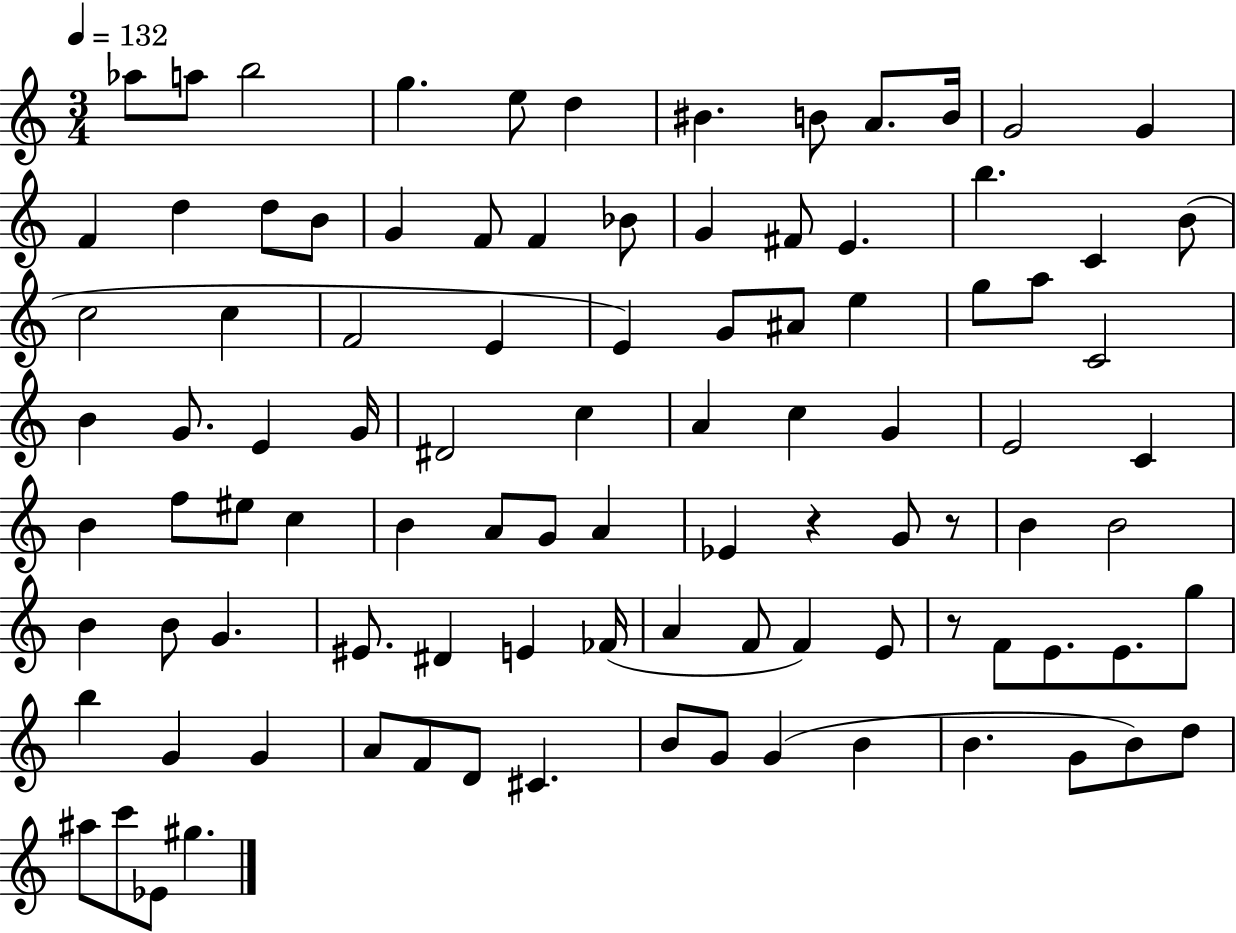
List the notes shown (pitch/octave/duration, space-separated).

Ab5/e A5/e B5/h G5/q. E5/e D5/q B#4/q. B4/e A4/e. B4/s G4/h G4/q F4/q D5/q D5/e B4/e G4/q F4/e F4/q Bb4/e G4/q F#4/e E4/q. B5/q. C4/q B4/e C5/h C5/q F4/h E4/q E4/q G4/e A#4/e E5/q G5/e A5/e C4/h B4/q G4/e. E4/q G4/s D#4/h C5/q A4/q C5/q G4/q E4/h C4/q B4/q F5/e E#5/e C5/q B4/q A4/e G4/e A4/q Eb4/q R/q G4/e R/e B4/q B4/h B4/q B4/e G4/q. E#4/e. D#4/q E4/q Fb4/s A4/q F4/e F4/q E4/e R/e F4/e E4/e. E4/e. G5/e B5/q G4/q G4/q A4/e F4/e D4/e C#4/q. B4/e G4/e G4/q B4/q B4/q. G4/e B4/e D5/e A#5/e C6/e Eb4/e G#5/q.